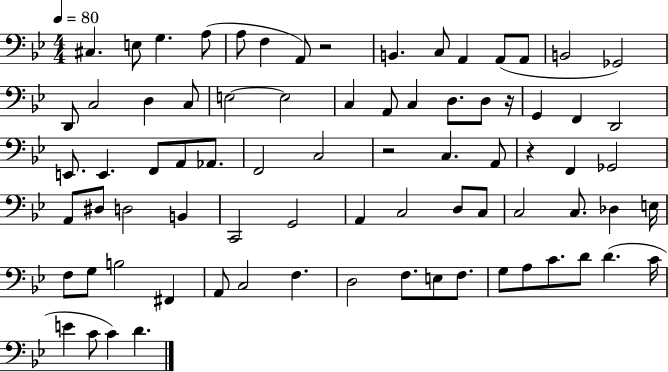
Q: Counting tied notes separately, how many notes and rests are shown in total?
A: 78